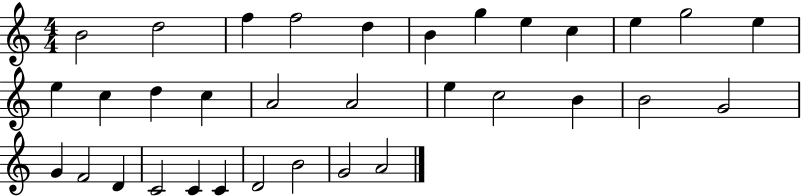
B4/h D5/h F5/q F5/h D5/q B4/q G5/q E5/q C5/q E5/q G5/h E5/q E5/q C5/q D5/q C5/q A4/h A4/h E5/q C5/h B4/q B4/h G4/h G4/q F4/h D4/q C4/h C4/q C4/q D4/h B4/h G4/h A4/h